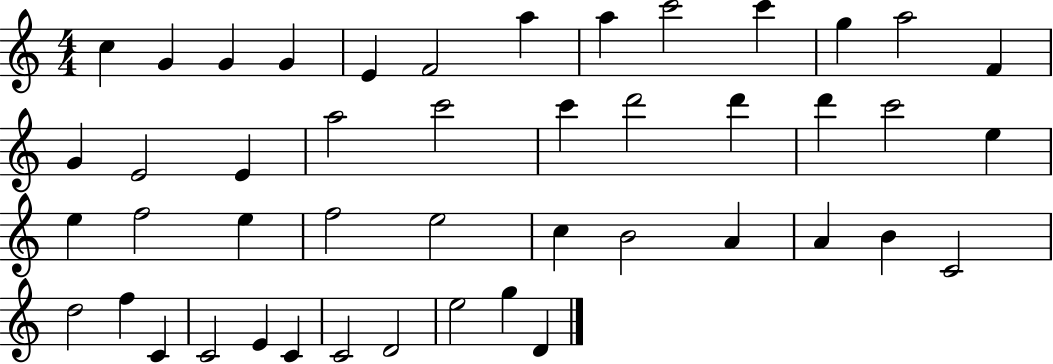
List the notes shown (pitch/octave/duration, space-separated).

C5/q G4/q G4/q G4/q E4/q F4/h A5/q A5/q C6/h C6/q G5/q A5/h F4/q G4/q E4/h E4/q A5/h C6/h C6/q D6/h D6/q D6/q C6/h E5/q E5/q F5/h E5/q F5/h E5/h C5/q B4/h A4/q A4/q B4/q C4/h D5/h F5/q C4/q C4/h E4/q C4/q C4/h D4/h E5/h G5/q D4/q